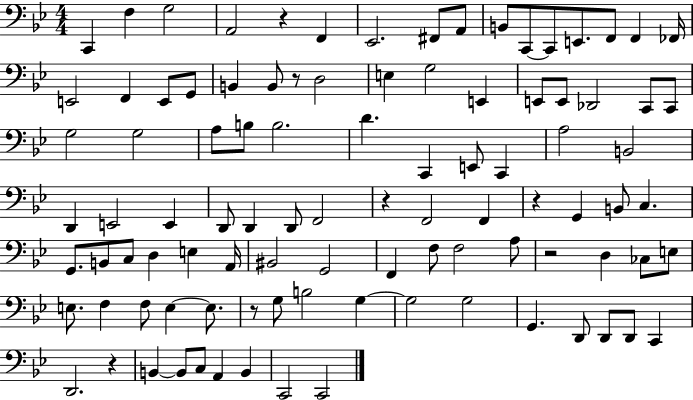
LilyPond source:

{
  \clef bass
  \numericTimeSignature
  \time 4/4
  \key bes \major
  c,4 f4 g2 | a,2 r4 f,4 | ees,2. fis,8 a,8 | b,8 c,8~ c,8 e,8. f,8 f,4 fes,16 | \break e,2 f,4 e,8 g,8 | b,4 b,8 r8 d2 | e4 g2 e,4 | e,8 e,8 des,2 c,8 c,8 | \break g2 g2 | a8 b8 b2. | d'4. c,4 e,8 c,4 | a2 b,2 | \break d,4 e,2 e,4 | d,8 d,4 d,8 f,2 | r4 f,2 f,4 | r4 g,4 b,8 c4. | \break g,8. b,8 c8 d4 e4 a,16 | bis,2 g,2 | f,4 f8 f2 a8 | r2 d4 ces8 e8 | \break e8. f4 f8 e4~ e8. | r8 g8 b2 g4~ | g2 g2 | g,4. d,8 d,8 d,8 c,4 | \break d,2. r4 | b,4~ b,8 c8 a,4 b,4 | c,2 c,2 | \bar "|."
}